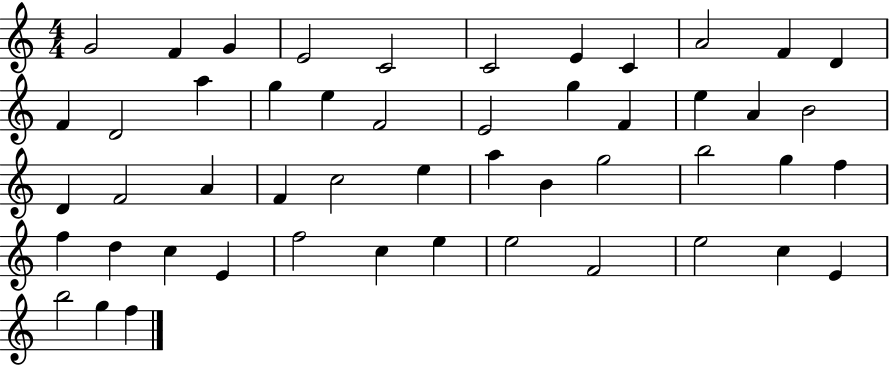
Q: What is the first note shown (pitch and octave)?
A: G4